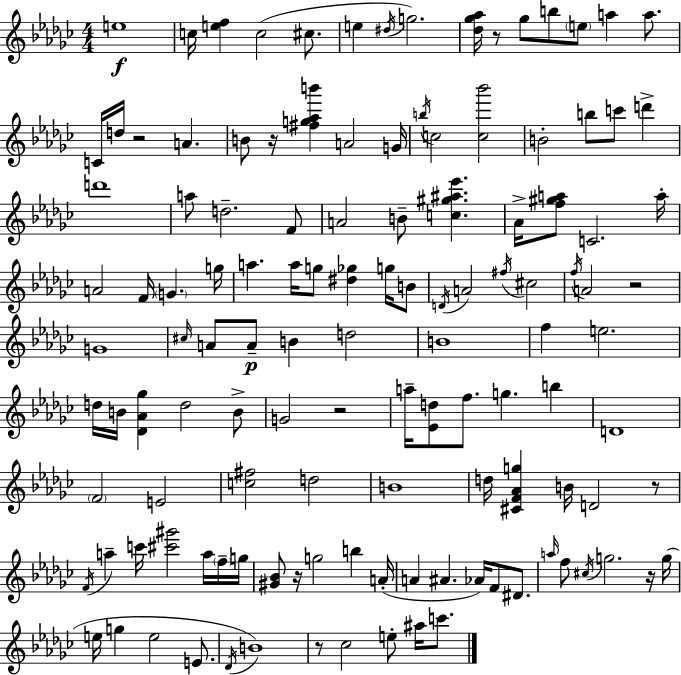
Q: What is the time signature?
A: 4/4